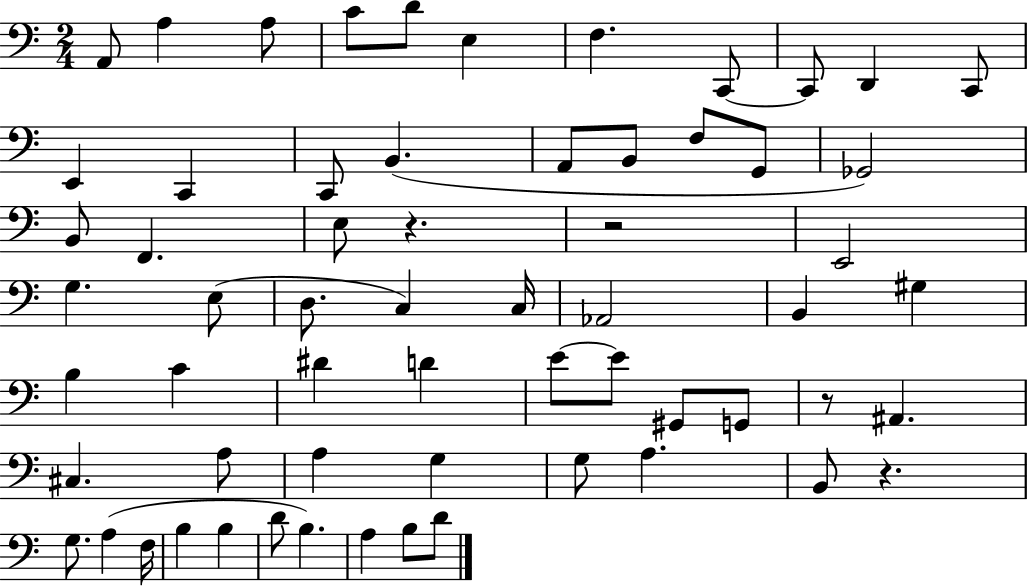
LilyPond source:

{
  \clef bass
  \numericTimeSignature
  \time 2/4
  \key c \major
  a,8 a4 a8 | c'8 d'8 e4 | f4. c,8~ | c,8 d,4 c,8 | \break e,4 c,4 | c,8 b,4.( | a,8 b,8 f8 g,8 | ges,2) | \break b,8 f,4. | e8 r4. | r2 | e,2 | \break g4. e8( | d8. c4) c16 | aes,2 | b,4 gis4 | \break b4 c'4 | dis'4 d'4 | e'8~ e'8 gis,8 g,8 | r8 ais,4. | \break cis4. a8 | a4 g4 | g8 a4. | b,8 r4. | \break g8. a4( f16 | b4 b4 | d'8 b4.) | a4 b8 d'8 | \break \bar "|."
}